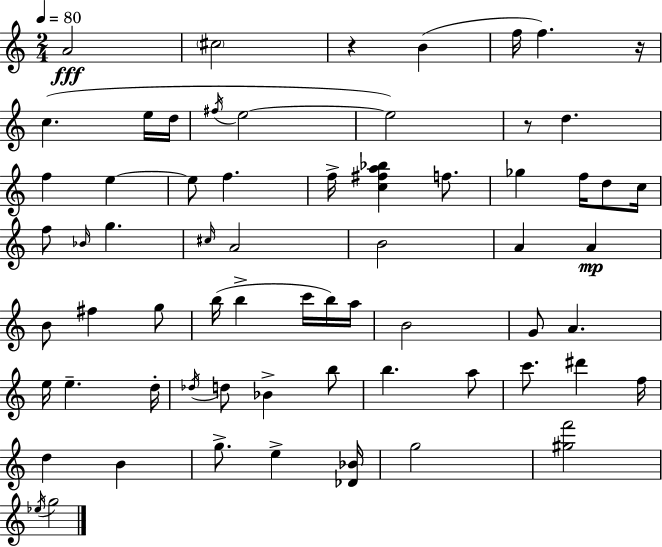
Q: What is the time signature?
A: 2/4